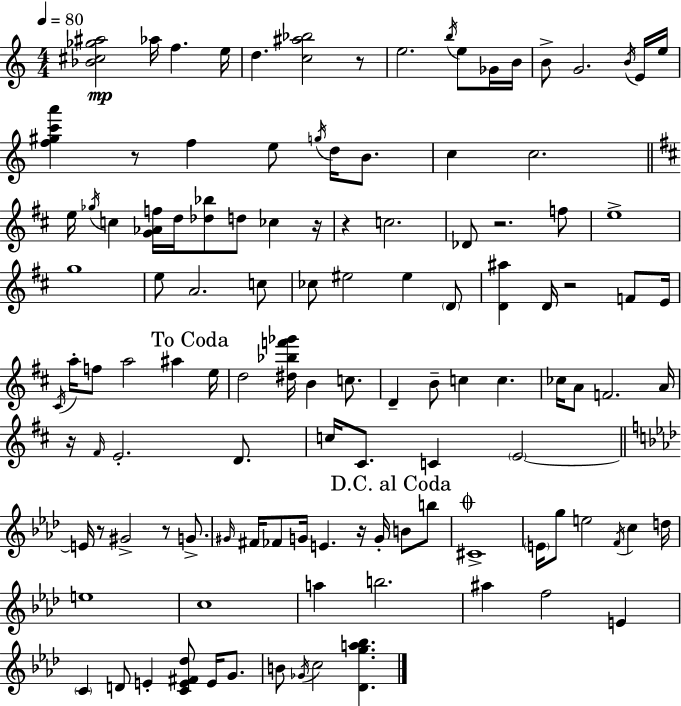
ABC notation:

X:1
T:
M:4/4
L:1/8
Q:1/4=80
K:Am
!mp![_B^c_g^a]4 _a/2 f3 e/2 | d3 [c^a_b]4 z | e6 {/b/2} e _G/2 B/2 | !accent!B G6 {/B/2} E/2 e/2 |
[f^gc'a']2 z f2 e {/=g/2} d/2 B3/2 | c2 c6 ||
K:D
e/2 {/_g/2} =c2 [=G_A=f]/2 d/2 [_d_b] =d _c2 z/2 | z2 =c6 | _D z6 =f | !accent!e8 |
g8 | e A6 =c | _c ^e4 ^e2 D | [D^a]2 D/2 z4 =F E/2 |
{/C/2} .a/2 =f a4 ^a2 e/2 "^To Coda"| d4 [^d_b=f'_g']/2 =B2 =c3/2 | !tenuto!D2 !tenuto!B =c2 =c3 | _c/2 A =F6 A/2 |
z/2 {F/2} .E6 D3/2 | =c/2 ^C3/2 =C2 E4- ||
K:Fm
=E/2 z !accent!^G4 z !accent!=G3/2 | {^G/2} ^F/2 _F =G/2 =E3 z/2 .=G/2 =B =b "^D.C. al Coda"| !coda!!accent!^C8 | =E/2 g =e4 {/F/2} c2 =d/2 |
=e8 | c8 | =a2 =b6 | ^a2 f4 =E2 |
C2 =D .=E2 [C=E^F_d] =E/2 G3/2 | =B {/_G/2} c4 [D=g=a_b]3 |]